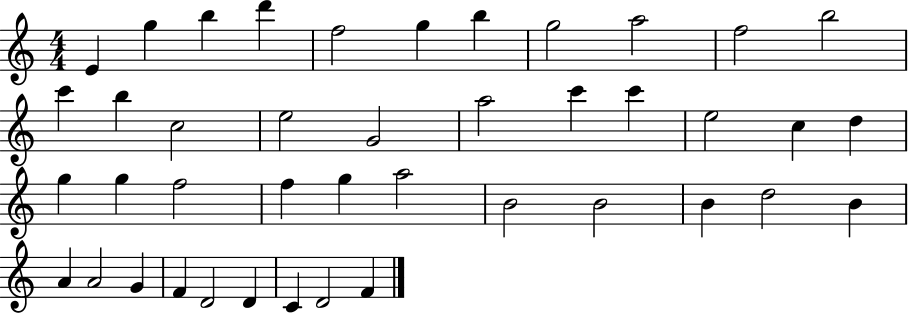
X:1
T:
M:4/4
L:1/8
K:C
E2 g2 b2 d'2 | f4 g2 b2 | g4 a4 | f4 b4 |
c'2 b2 c4 | e4 G4 | a4 c'2 c'2 | e4 c2 d2 |
g2 g2 f4 | f2 g2 a4 | B4 B4 | B2 d4 B2 |
A2 A4 G2 | F2 D4 D2 | C2 D4 F2 |]